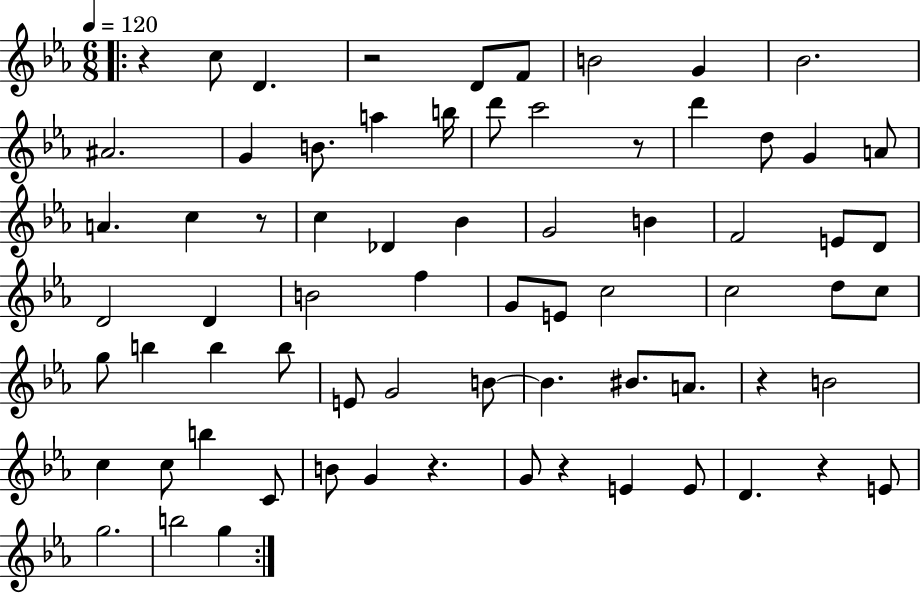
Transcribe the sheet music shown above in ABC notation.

X:1
T:
M:6/8
L:1/8
Q:1/4=120
K:Eb
|: z2 c D3 | z4 D F | =B4 G2 | B6 |
^A6 | G2 =B3/2 =a2 =b/2 | d' c'4 z | d'2 d G2 =A |
=A3 c2 z | c2 _D2 B2 | G4 =B2 | F4 =E D |
D4 D2 | =B4 f2 | G =E c4 | c4 d c |
g =b2 =b2 =b | =E G4 =B- | =B3 ^B3/2 =A3/2 | z2 =B4 |
c2 c =b2 C | =B G2 z3 | G z2 =E2 =E | D3 z2 =E |
g6 | =b4 g2 :|